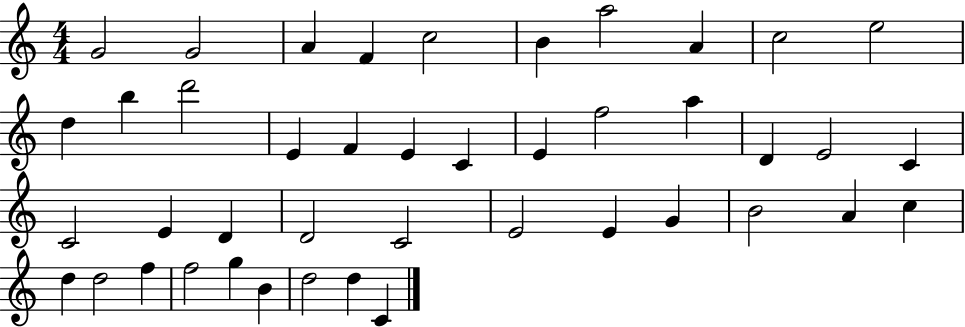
G4/h G4/h A4/q F4/q C5/h B4/q A5/h A4/q C5/h E5/h D5/q B5/q D6/h E4/q F4/q E4/q C4/q E4/q F5/h A5/q D4/q E4/h C4/q C4/h E4/q D4/q D4/h C4/h E4/h E4/q G4/q B4/h A4/q C5/q D5/q D5/h F5/q F5/h G5/q B4/q D5/h D5/q C4/q